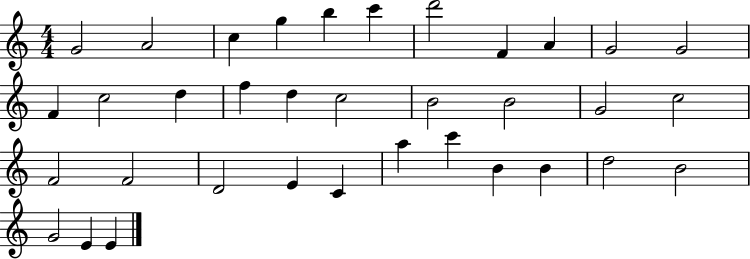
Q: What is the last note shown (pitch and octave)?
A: E4